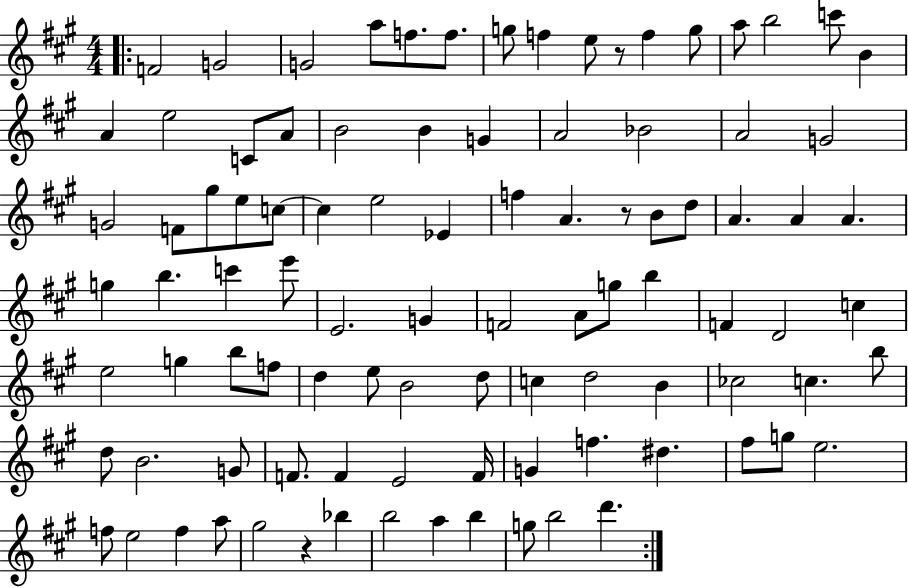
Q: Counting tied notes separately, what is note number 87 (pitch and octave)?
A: Bb5